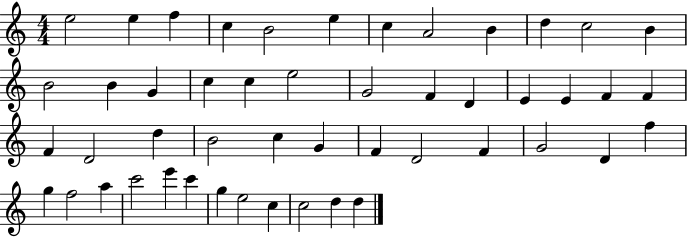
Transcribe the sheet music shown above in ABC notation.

X:1
T:
M:4/4
L:1/8
K:C
e4 e2 f2 | c2 B4 e2 | c2 A4 B2 | d2 c4 B2 |
B4 B2 G2 | c2 c2 e4 | G4 F2 D2 | E2 E2 F2 F2 |
F2 D4 d2 | B4 c2 G2 | F2 D4 F2 | G4 D2 f2 |
g2 f4 a2 | c'4 e'2 c'2 | g2 e4 c2 | c4 d2 d2 |]